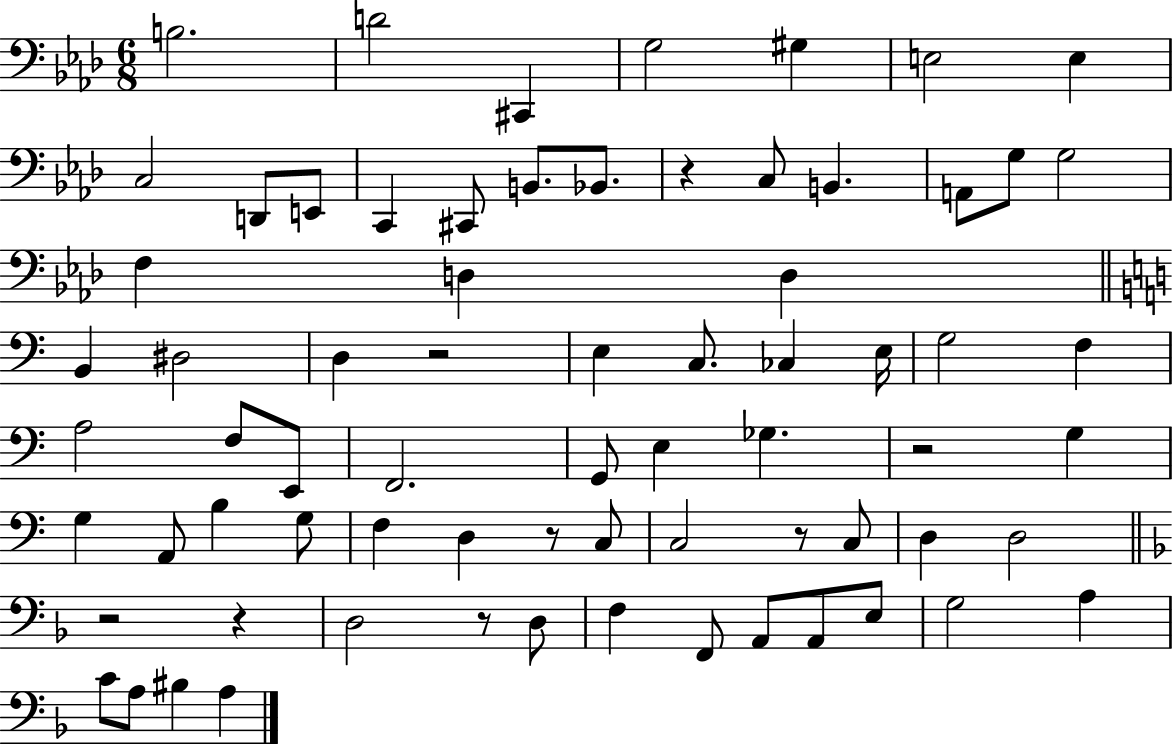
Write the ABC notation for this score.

X:1
T:
M:6/8
L:1/8
K:Ab clef=bass
=B,6 | =D4 ^C,,2 | G,4 ^G,2 | =E,4 =E,2 |
C,4 =D,, =E,, | C,,2 ^C,, =B,,3/2 _B,,3/2 | z2 C, =B,,3 | =A,, G, G,4 |
F,2 =D,2 =D,2 ||
K:C clef=bass
B,,2 ^D,4 | D,2 z4 | E,2 C,3/2 _C,2 E,/2 | G,4 F,2 |
A,4 F, E,, | F,,6 | G,, E,2 _G,3 | z4 G,2 |
G,2 A,, B,2 G, | F,2 D,2 z C, | C,4 z C, | D,2 D,4 ||
K:F clef=bass
z4 z2 | D,4 z D, | F,2 F,, A,, A,, E, | G,4 A,2 |
C A, ^B,2 A,2 |]